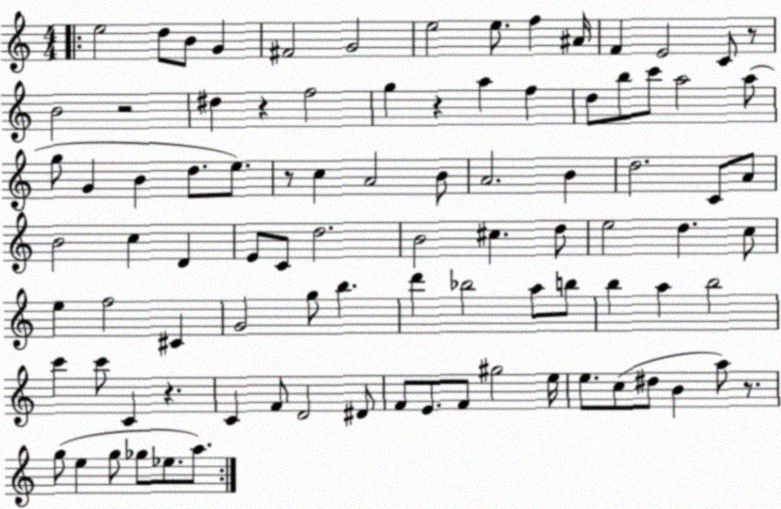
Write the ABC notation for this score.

X:1
T:
M:4/4
L:1/8
K:C
|: e4 d B G2 | ^F4 G4 | e4 e3/2 f2 ^A/2 | F2 E4 C z |
B4 z4 | ^d2 z2 f4 | g2 z2 a2 f2 | d b c' a4 (a |
g G2 B2 d3/2 e3/2) | z c2 A4 B | A6 B2 | d6 C A |
B4 c2 D2 | E C d6 | B4 ^c3 d | e4 d3 c |
e2 f4 ^C2 | G4 g b3 | d'2 _b4 a =b | b2 a2 b4 |
c'2 c' C2 z3 | C2 F D4 ^D | F E3/2 F ^g4 e/2 | e3/2 (c ^d B2 a) z3/2 |
(g e2 g _g _e3/2 a3/2) :|